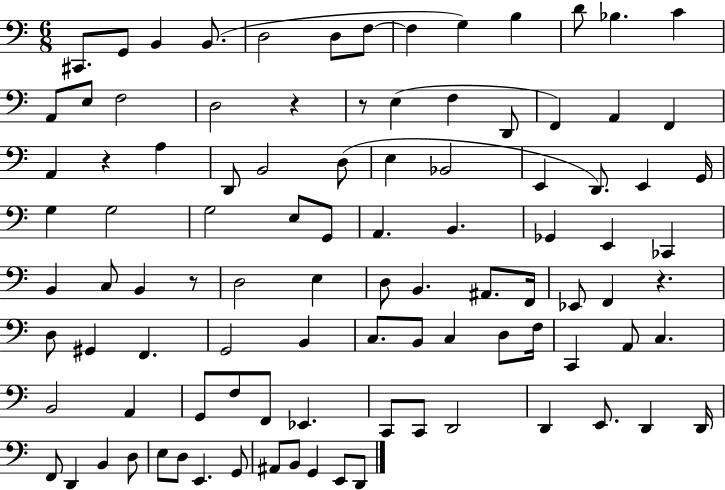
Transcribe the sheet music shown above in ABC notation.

X:1
T:
M:6/8
L:1/8
K:C clef=bass
^C,,3/2 G,, B,,2 (B,,3/2 | D,4 D, F,- | F,2 G,2) B,2 | D _B,3 C2 |
A,, E, F,4 | D,4 z2 | z (E,2 F,2 D,, | F,,2) A,,2 F,,2 |
A,,2 z2 A,2 | D,, B,,4 (D, | E,2 _B,,4 | E,,2 D,,3/2) E,,2 G,,/2 |
G,2 G,4 | G,4 E, G,, | A,,3 B,,3 | _G,,2 E,,2 _C,,2 |
B,,2 C, B,,2 z | D,4 E,2 | D, B,,3 ^A,,3/2 F,,/2 | _E,, F,,2 z3 |
D, ^G,,2 F,,3 | G,,4 B,,2 | C,3/2 B,, C,2 D, F,/2 | C,,2 A,, C,3 |
B,,4 A,,2 | G,, F, F,, _E,,3 | C,, C,, D,,4 | D,,2 E,,3/2 D,,2 D,,/2 |
F,, D,,2 B,,2 D, | E, D, E,,3 G,, | ^A,, B,, G,,2 E,, D,, |]